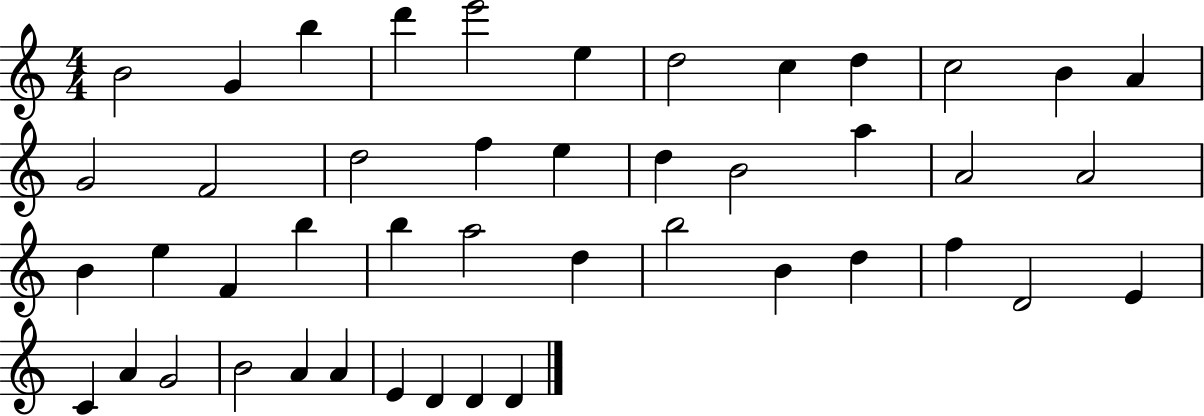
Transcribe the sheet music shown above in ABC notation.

X:1
T:
M:4/4
L:1/8
K:C
B4 G2 b2 | d'2 e'4 e2 | d4 c2 d2 | c4 B2 A2 |
G4 F4 | d4 f2 e2 | d2 B4 a2 | A4 A4 |
B2 e2 F2 b2 | b2 a4 d2 | b4 B2 d2 | f2 D4 E2 |
C2 A2 G4 | B4 A2 A2 | E2 D2 D2 D2 |]